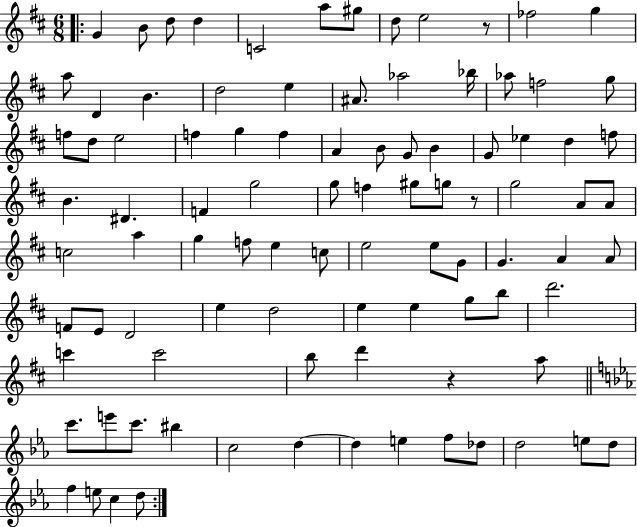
{
  \clef treble
  \numericTimeSignature
  \time 6/8
  \key d \major
  \repeat volta 2 { \bar ".|:" g'4 b'8 d''8 d''4 | c'2 a''8 gis''8 | d''8 e''2 r8 | fes''2 g''4 | \break a''8 d'4 b'4. | d''2 e''4 | ais'8. aes''2 bes''16 | aes''8 f''2 g''8 | \break f''8 d''8 e''2 | f''4 g''4 f''4 | a'4 b'8 g'8 b'4 | g'8 ees''4 d''4 f''8 | \break b'4. dis'4. | f'4 g''2 | g''8 f''4 gis''8 g''8 r8 | g''2 a'8 a'8 | \break c''2 a''4 | g''4 f''8 e''4 c''8 | e''2 e''8 g'8 | g'4. a'4 a'8 | \break f'8 e'8 d'2 | e''4 d''2 | e''4 e''4 g''8 b''8 | d'''2. | \break c'''4 c'''2 | b''8 d'''4 r4 a''8 | \bar "||" \break \key ees \major c'''8. e'''8 c'''8. bis''4 | c''2 d''4~ | d''4 e''4 f''8 des''8 | d''2 e''8 d''8 | \break f''4 e''8 c''4 d''8 | }
}